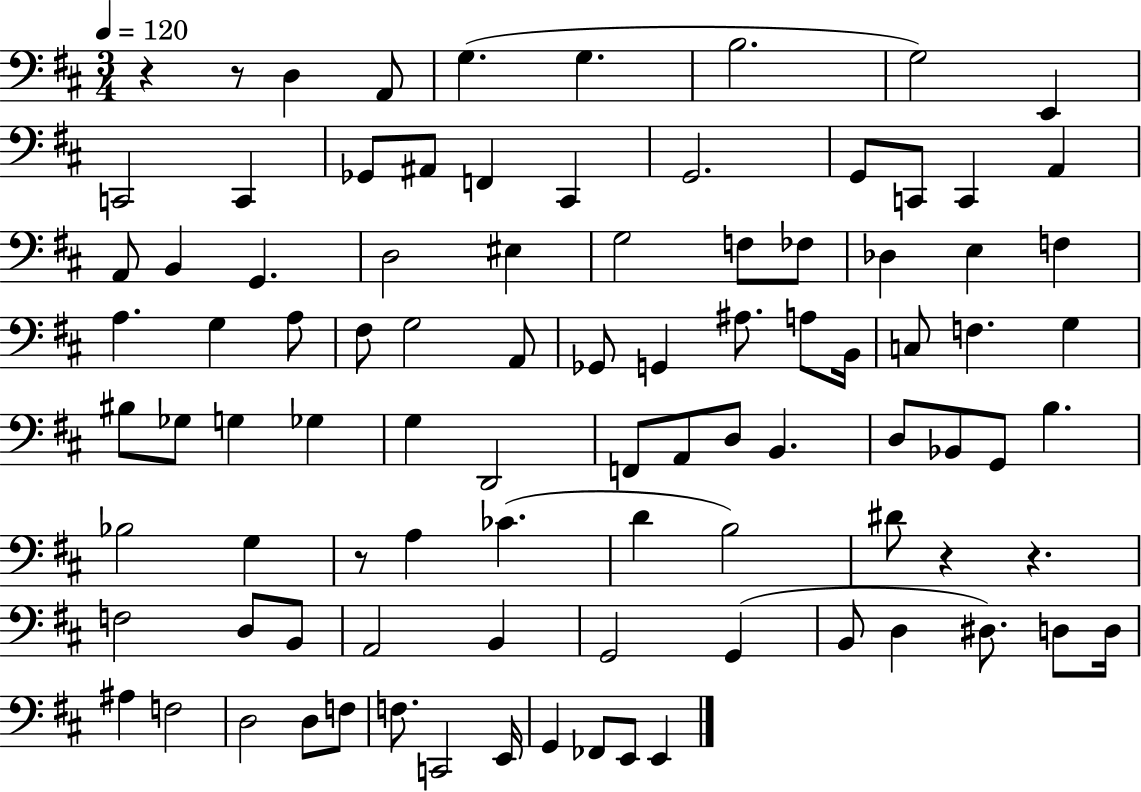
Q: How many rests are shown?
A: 5